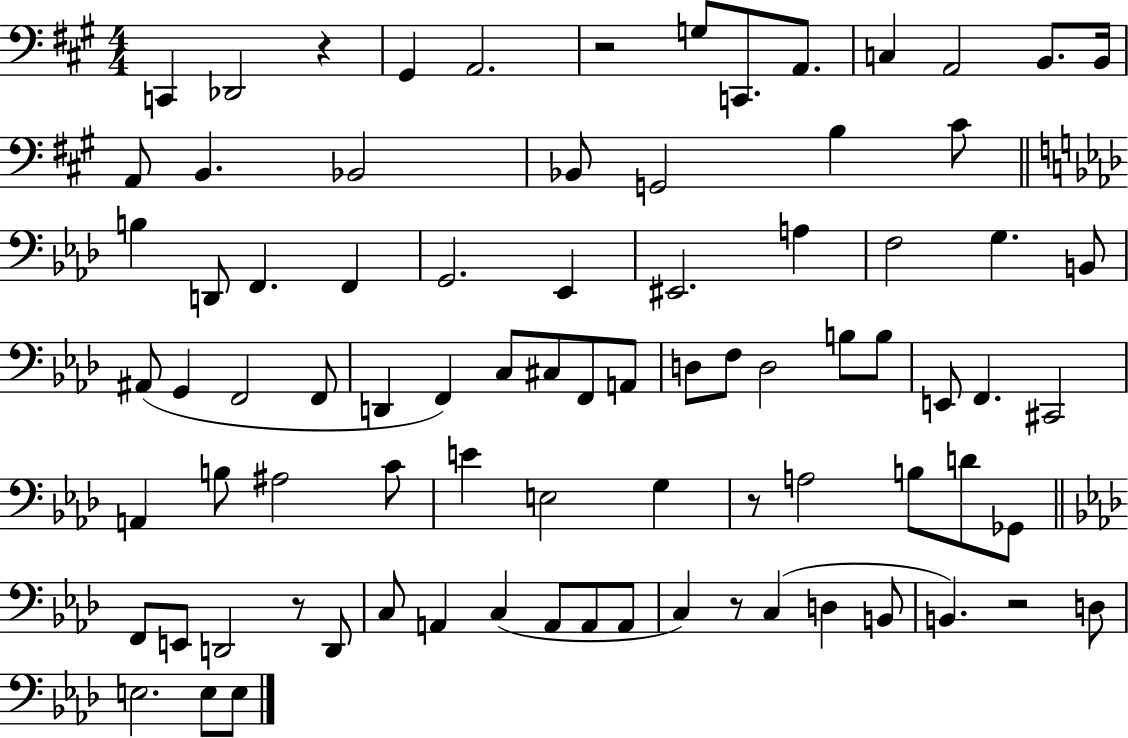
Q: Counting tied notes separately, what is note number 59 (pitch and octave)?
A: F2